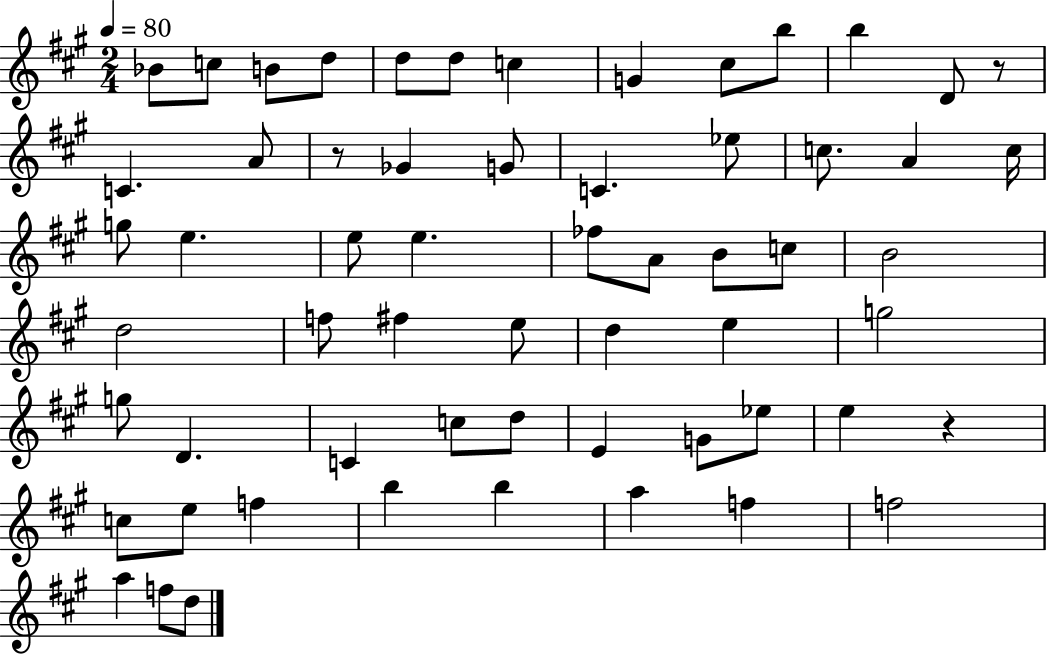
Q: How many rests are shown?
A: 3